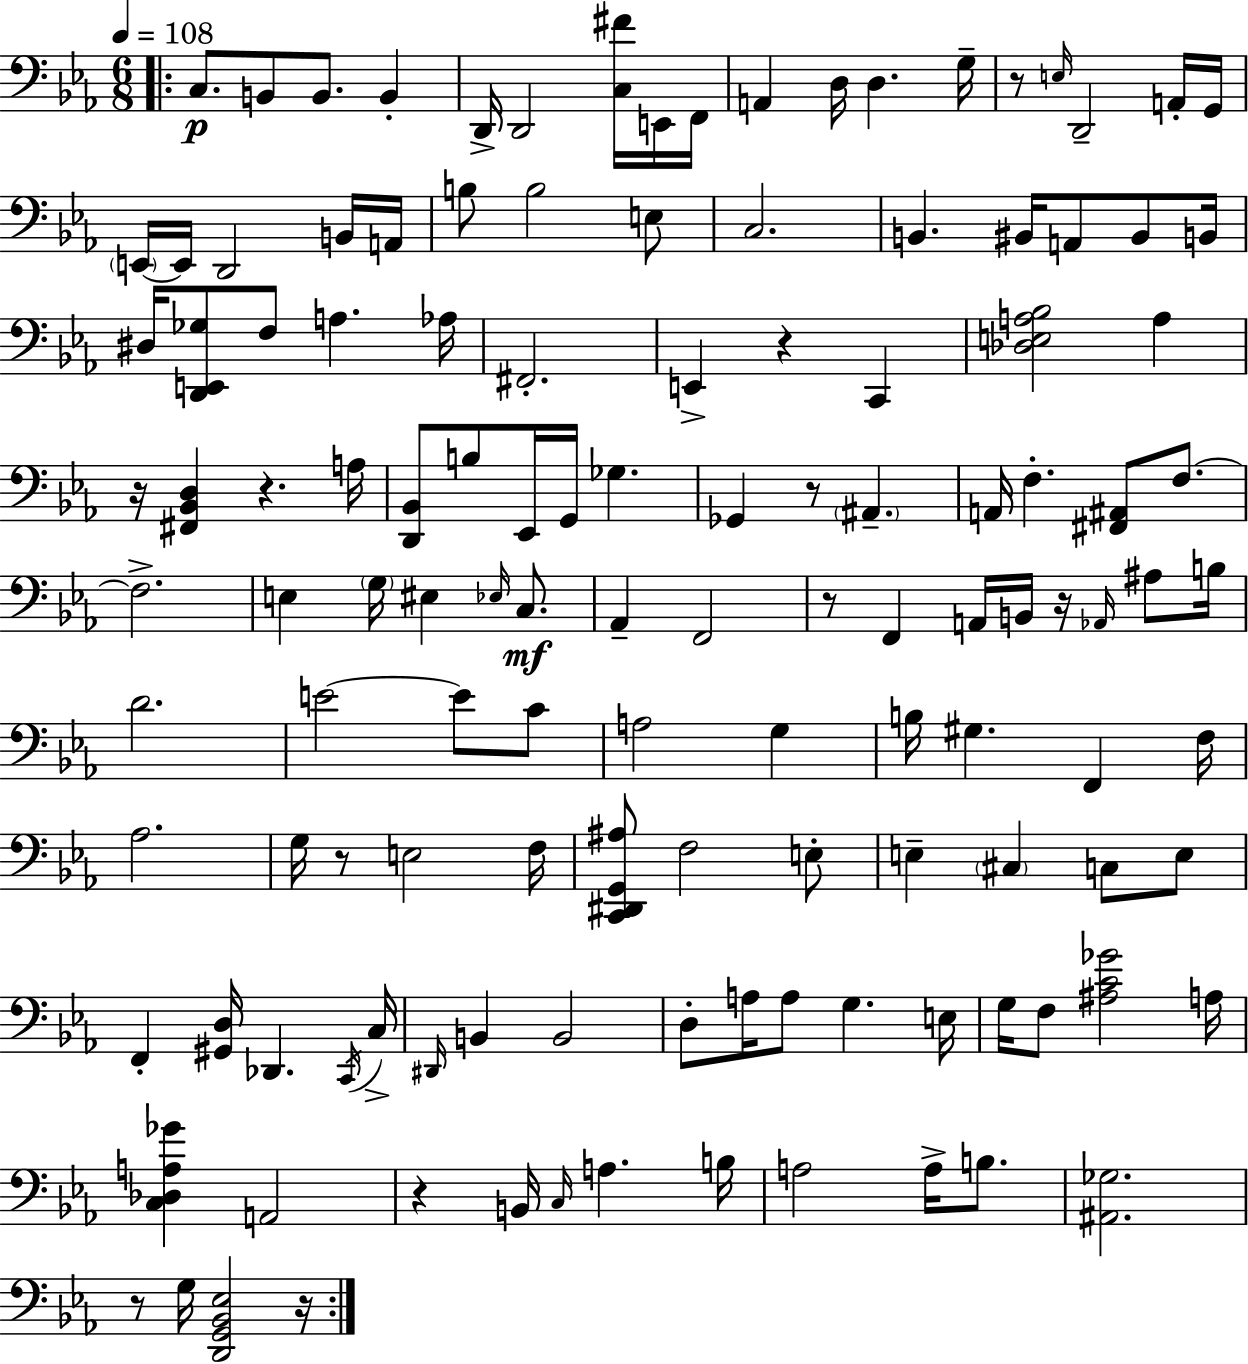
C3/e. B2/e B2/e. B2/q D2/s D2/h [C3,F#4]/s E2/s F2/s A2/q D3/s D3/q. G3/s R/e {E3/s} D2/h A2/s G2/s E2/s E2/s D2/h B2/s A2/s B3/e B3/h E3/e C3/h. B2/q. B#2/s A2/e B#2/e B2/s D#3/s [D2,E2,Gb3]/e F3/e A3/q. Ab3/s F#2/h. E2/q R/q C2/q [Db3,E3,A3,Bb3]/h A3/q R/s [F#2,Bb2,D3]/q R/q. A3/s [D2,Bb2]/e B3/e Eb2/s G2/s Gb3/q. Gb2/q R/e A#2/q. A2/s F3/q. [F#2,A#2]/e F3/e. F3/h. E3/q G3/s E#3/q {Eb3/s} C3/e. Ab2/q F2/h R/e F2/q A2/s B2/s R/s {Ab2/s} A#3/e B3/s D4/h. E4/h E4/e C4/e A3/h G3/q B3/s G#3/q. F2/q F3/s Ab3/h. G3/s R/e E3/h F3/s [C2,D#2,G2,A#3]/e F3/h E3/e E3/q C#3/q C3/e E3/e F2/q [G#2,D3]/s Db2/q. {C2/s} C3/s {D#2/s} B2/q B2/h D3/e A3/s A3/e G3/q. E3/s G3/s F3/e [A#3,C4,Gb4]/h A3/s [C3,Db3,A3,Gb4]/q A2/h R/q B2/s {C3/s} A3/q. B3/s A3/h A3/s B3/e. [A#2,Gb3]/h. R/e G3/s [D2,G2,Bb2,Eb3]/h R/s